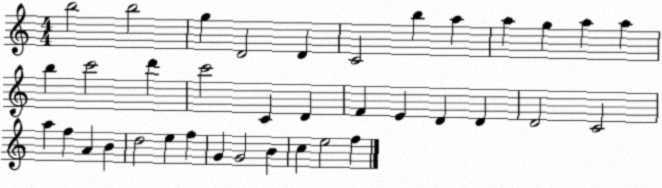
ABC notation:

X:1
T:
M:4/4
L:1/8
K:C
b4 b4 | g2 D4 D2 | C4 b2 a2 | a2 g2 a2 a2 |
b2 c'4 d'2 | c'4 C2 D2 | F2 E2 D2 D2 | D4 C4 |
a2 f2 A2 B2 | d4 e2 f2 | G2 G4 B2 | c2 e4 f2 |]